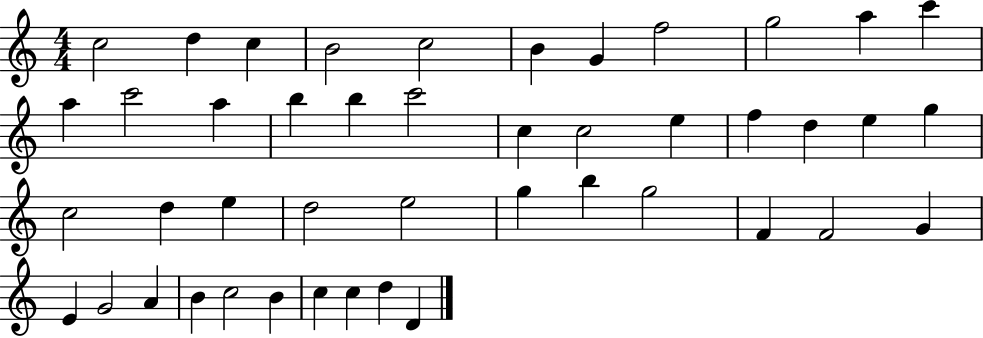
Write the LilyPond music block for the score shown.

{
  \clef treble
  \numericTimeSignature
  \time 4/4
  \key c \major
  c''2 d''4 c''4 | b'2 c''2 | b'4 g'4 f''2 | g''2 a''4 c'''4 | \break a''4 c'''2 a''4 | b''4 b''4 c'''2 | c''4 c''2 e''4 | f''4 d''4 e''4 g''4 | \break c''2 d''4 e''4 | d''2 e''2 | g''4 b''4 g''2 | f'4 f'2 g'4 | \break e'4 g'2 a'4 | b'4 c''2 b'4 | c''4 c''4 d''4 d'4 | \bar "|."
}